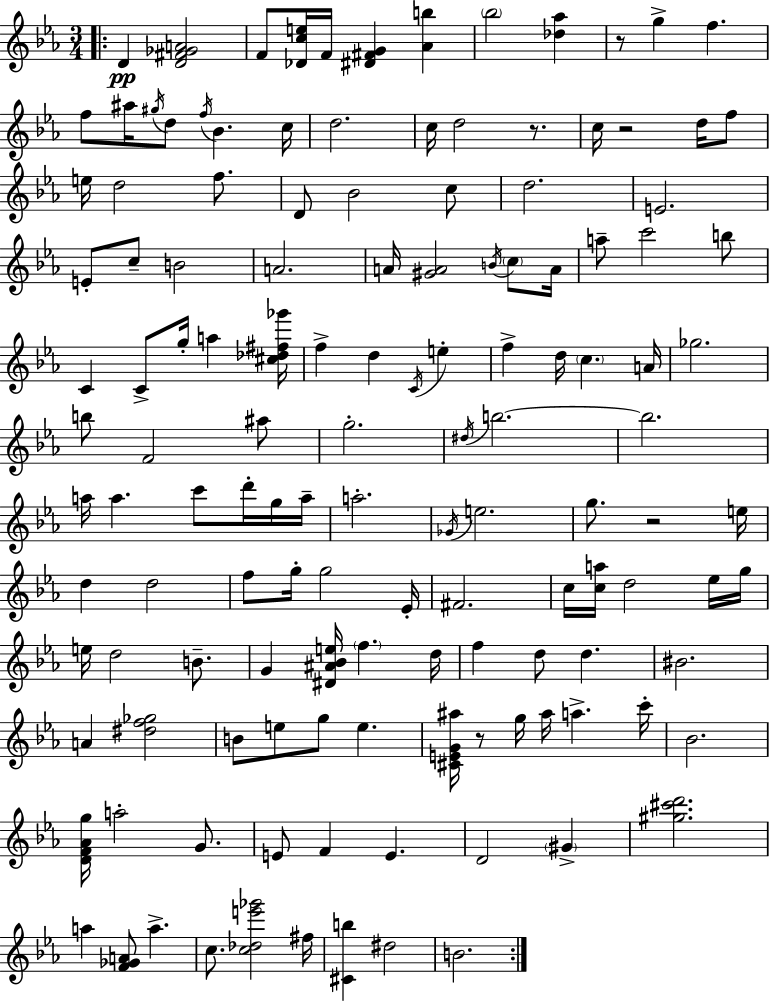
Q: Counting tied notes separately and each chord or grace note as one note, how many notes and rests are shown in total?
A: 134